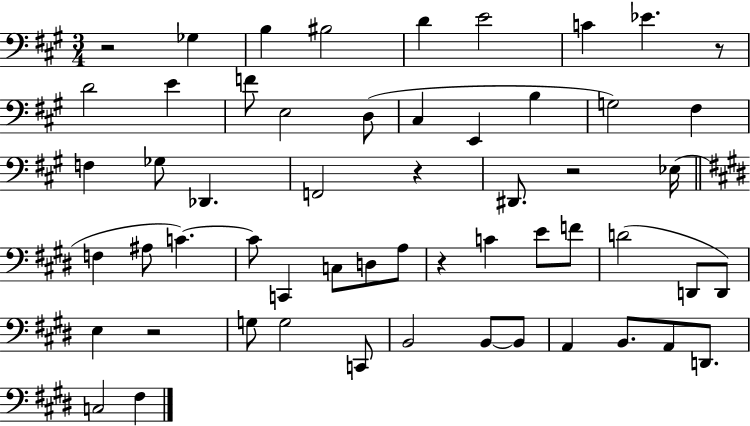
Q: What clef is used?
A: bass